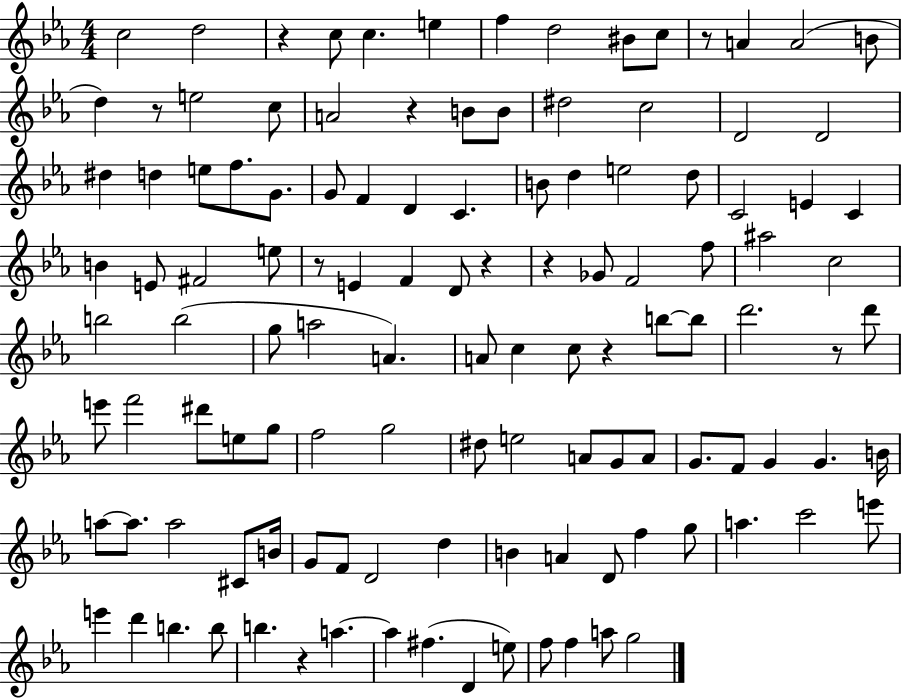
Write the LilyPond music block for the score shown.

{
  \clef treble
  \numericTimeSignature
  \time 4/4
  \key ees \major
  c''2 d''2 | r4 c''8 c''4. e''4 | f''4 d''2 bis'8 c''8 | r8 a'4 a'2( b'8 | \break d''4) r8 e''2 c''8 | a'2 r4 b'8 b'8 | dis''2 c''2 | d'2 d'2 | \break dis''4 d''4 e''8 f''8. g'8. | g'8 f'4 d'4 c'4. | b'8 d''4 e''2 d''8 | c'2 e'4 c'4 | \break b'4 e'8 fis'2 e''8 | r8 e'4 f'4 d'8 r4 | r4 ges'8 f'2 f''8 | ais''2 c''2 | \break b''2 b''2( | g''8 a''2 a'4.) | a'8 c''4 c''8 r4 b''8~ b''8 | d'''2. r8 d'''8 | \break e'''8 f'''2 dis'''8 e''8 g''8 | f''2 g''2 | dis''8 e''2 a'8 g'8 a'8 | g'8. f'8 g'4 g'4. b'16 | \break a''8~ a''8. a''2 cis'8 b'16 | g'8 f'8 d'2 d''4 | b'4 a'4 d'8 f''4 g''8 | a''4. c'''2 e'''8 | \break e'''4 d'''4 b''4. b''8 | b''4. r4 a''4.~ | a''4 fis''4.( d'4 e''8) | f''8 f''4 a''8 g''2 | \break \bar "|."
}